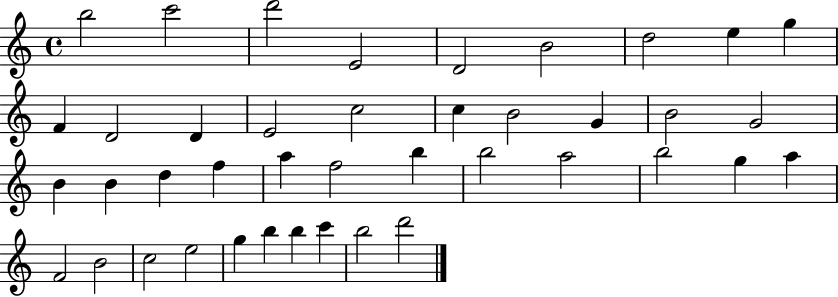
B5/h C6/h D6/h E4/h D4/h B4/h D5/h E5/q G5/q F4/q D4/h D4/q E4/h C5/h C5/q B4/h G4/q B4/h G4/h B4/q B4/q D5/q F5/q A5/q F5/h B5/q B5/h A5/h B5/h G5/q A5/q F4/h B4/h C5/h E5/h G5/q B5/q B5/q C6/q B5/h D6/h